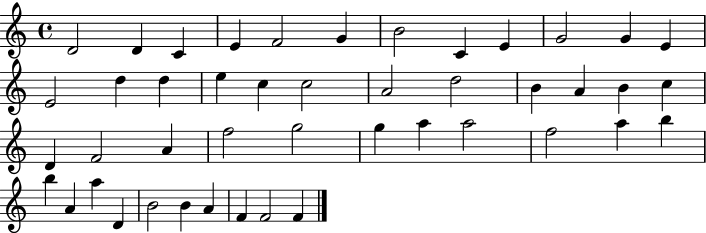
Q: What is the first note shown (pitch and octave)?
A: D4